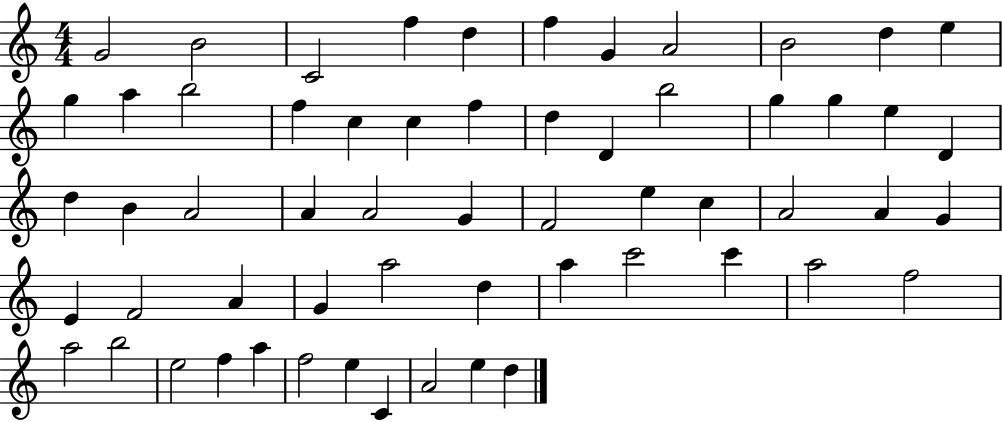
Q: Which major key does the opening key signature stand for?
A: C major